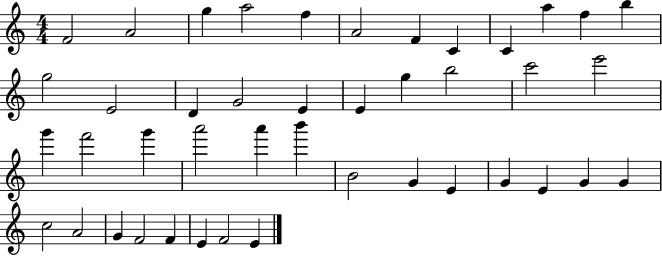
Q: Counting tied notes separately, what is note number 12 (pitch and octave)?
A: B5